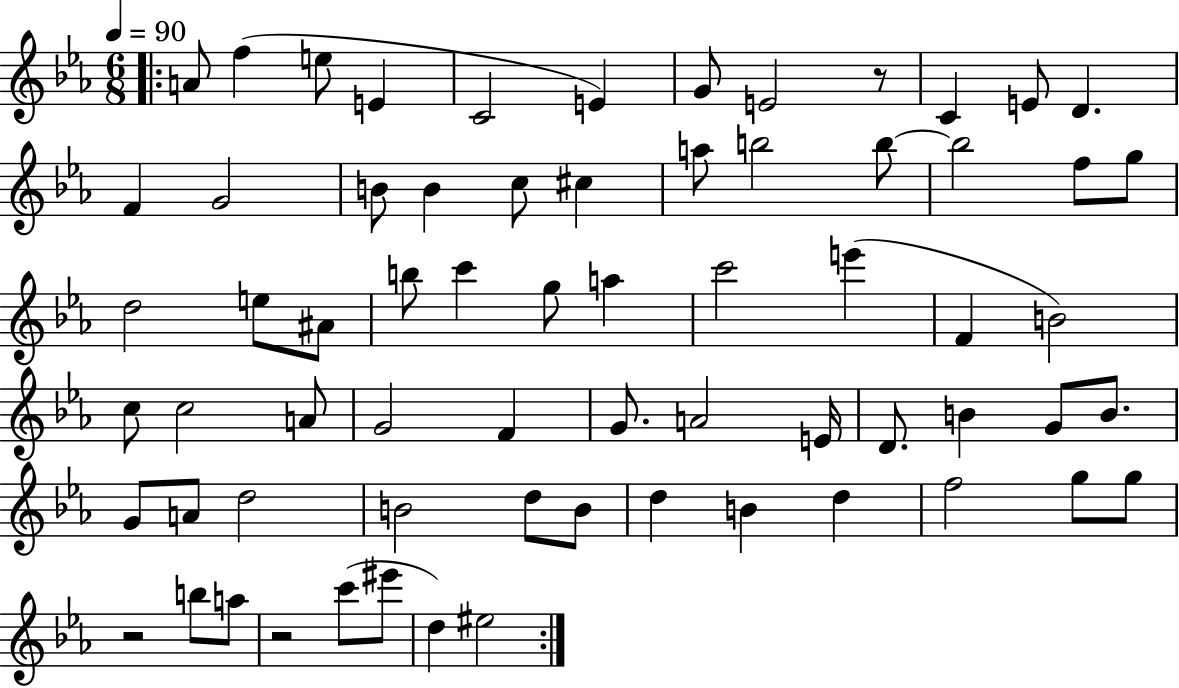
{
  \clef treble
  \numericTimeSignature
  \time 6/8
  \key ees \major
  \tempo 4 = 90
  \repeat volta 2 { \bar ".|:" a'8 f''4( e''8 e'4 | c'2 e'4) | g'8 e'2 r8 | c'4 e'8 d'4. | \break f'4 g'2 | b'8 b'4 c''8 cis''4 | a''8 b''2 b''8~ | b''2 f''8 g''8 | \break d''2 e''8 ais'8 | b''8 c'''4 g''8 a''4 | c'''2 e'''4( | f'4 b'2) | \break c''8 c''2 a'8 | g'2 f'4 | g'8. a'2 e'16 | d'8. b'4 g'8 b'8. | \break g'8 a'8 d''2 | b'2 d''8 b'8 | d''4 b'4 d''4 | f''2 g''8 g''8 | \break r2 b''8 a''8 | r2 c'''8( eis'''8 | d''4) eis''2 | }
}